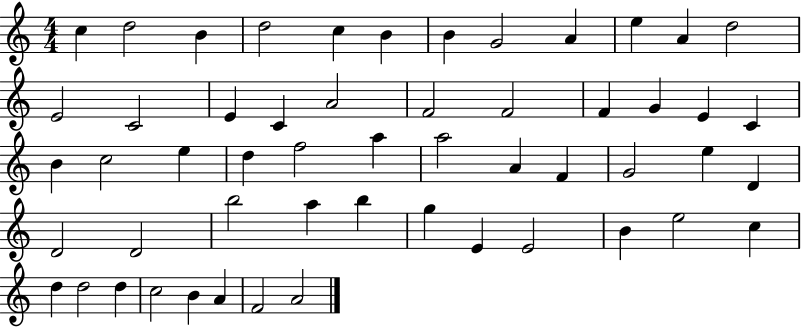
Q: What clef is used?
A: treble